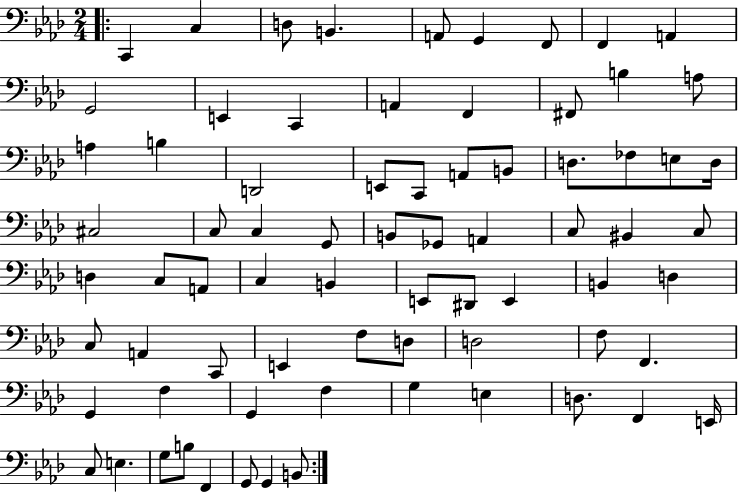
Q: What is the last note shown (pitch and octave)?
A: B2